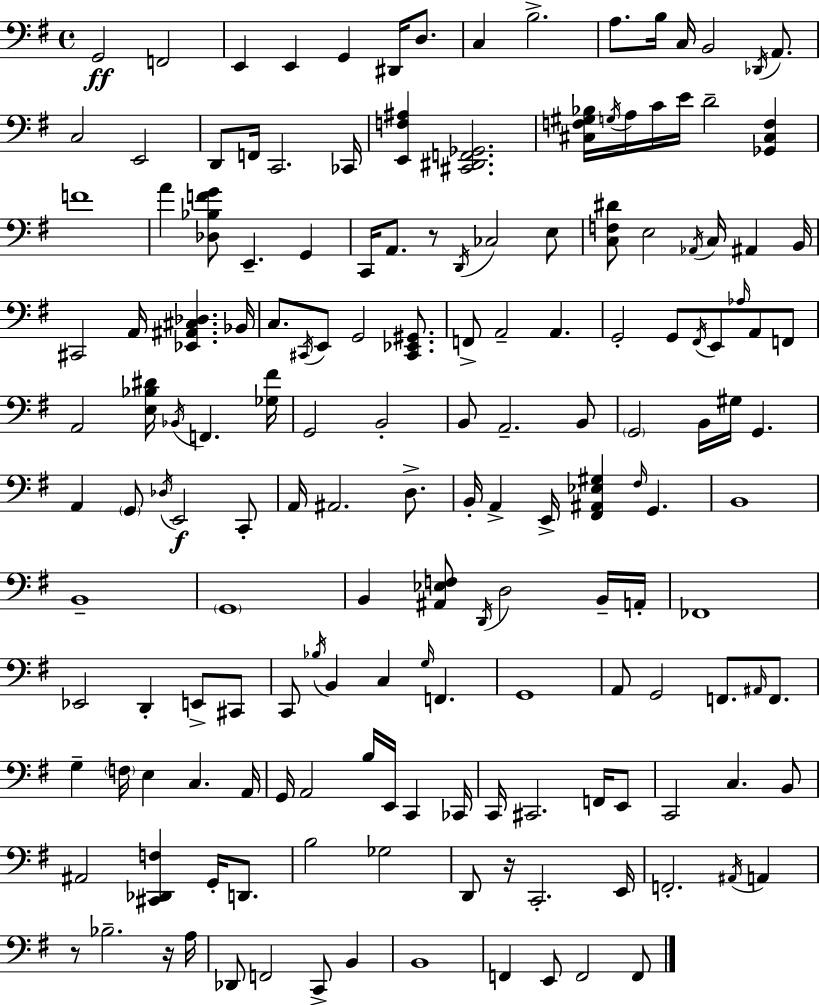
G2/h F2/h E2/q E2/q G2/q D#2/s D3/e. C3/q B3/h. A3/e. B3/s C3/s B2/h {Db2/s} A2/e. C3/h E2/h D2/e F2/s C2/h. Cb2/s [E2,F3,A#3]/q [C#2,D#2,F2,Gb2]/h. [C#3,F3,G#3,Bb3]/s {G3/s} A3/s C4/s E4/s D4/h [Gb2,C#3,F3]/q F4/w A4/q [Db3,Bb3,F4,G4]/e E2/q. G2/q C2/s A2/e. R/e {D2/s} Cb3/h E3/e [C3,F3,D#4]/e E3/h {Ab2/s} C3/s A#2/q B2/s C#2/h A2/s [Eb2,A#2,C#3,Db3]/q. Bb2/s C3/e. {C#2/s} E2/e G2/h [C#2,Eb2,G#2]/e. F2/e A2/h A2/q. G2/h G2/e {F#2/s} E2/e {Ab3/s} A2/e F2/e A2/h [E3,Bb3,D#4]/s {Bb2/s} F2/q. [Gb3,F#4]/s G2/h B2/h B2/e A2/h. B2/e G2/h B2/s G#3/s G2/q. A2/q G2/e {Db3/s} E2/h C2/e A2/s A#2/h. D3/e. B2/s A2/q E2/s [F#2,A#2,Eb3,G#3]/q {F#3/s} G2/q. B2/w B2/w G2/w B2/q [A#2,Eb3,F3]/e {D2/s} D3/h B2/s A2/s Fb2/w Eb2/h D2/q E2/e C#2/e C2/e {Bb3/s} B2/q C3/q {G3/s} F2/q. G2/w A2/e G2/h F2/e. {A#2/s} F2/e. G3/q F3/s E3/q C3/q. A2/s G2/s A2/h B3/s E2/s C2/q Cb2/s C2/s C#2/h. F2/s E2/e C2/h C3/q. B2/e A#2/h [C#2,Db2,F3]/q G2/s D2/e. B3/h Gb3/h D2/e R/s C2/h. E2/s F2/h. {A#2/s} A2/q R/e Bb3/h. R/s A3/s Db2/e F2/h C2/e B2/q B2/w F2/q E2/e F2/h F2/e